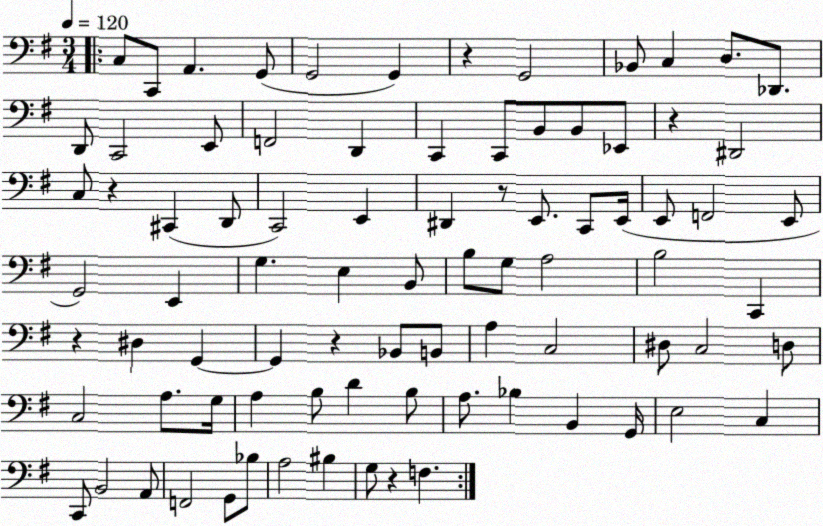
X:1
T:
M:3/4
L:1/8
Q:1/4=120
K:G clef=bass
|: C, C,, A,,3 (G,, | G,,4 G,,2) | z2 G,,4 | _B,, C,2 D,3/2 _D,,3/2 |
D,, C,,4 E,, | =F,,4 D,,2 | C,,2 C,, B,, B,, _E,, | z2 ^D,,4 |
C, z2 (^C,,2 D,, | C,,4) E,,2 | ^D,,2 z E,,3/2 C,, (E,,/2 | E,, =F,,4 E,, |
G,,4) E,,2 | G,3 E,2 B,, | B, G, A,4 | B,4 C,,2 |
z2 ^D,2 G,,2- | G,,2 z2 _B,, =B,, | A,2 C,4 | ^D, C,4 =D, |
C,4 A,3/2 G,/2 | A,2 B, D2 B, | A,3/2 _B,2 =B,,2 G,,/2 | E,4 C,2 |
C,, B,,4 A,, | =F,,4 G,, _B, | A,4 ^B,2 | G, z2 =F,3 :|